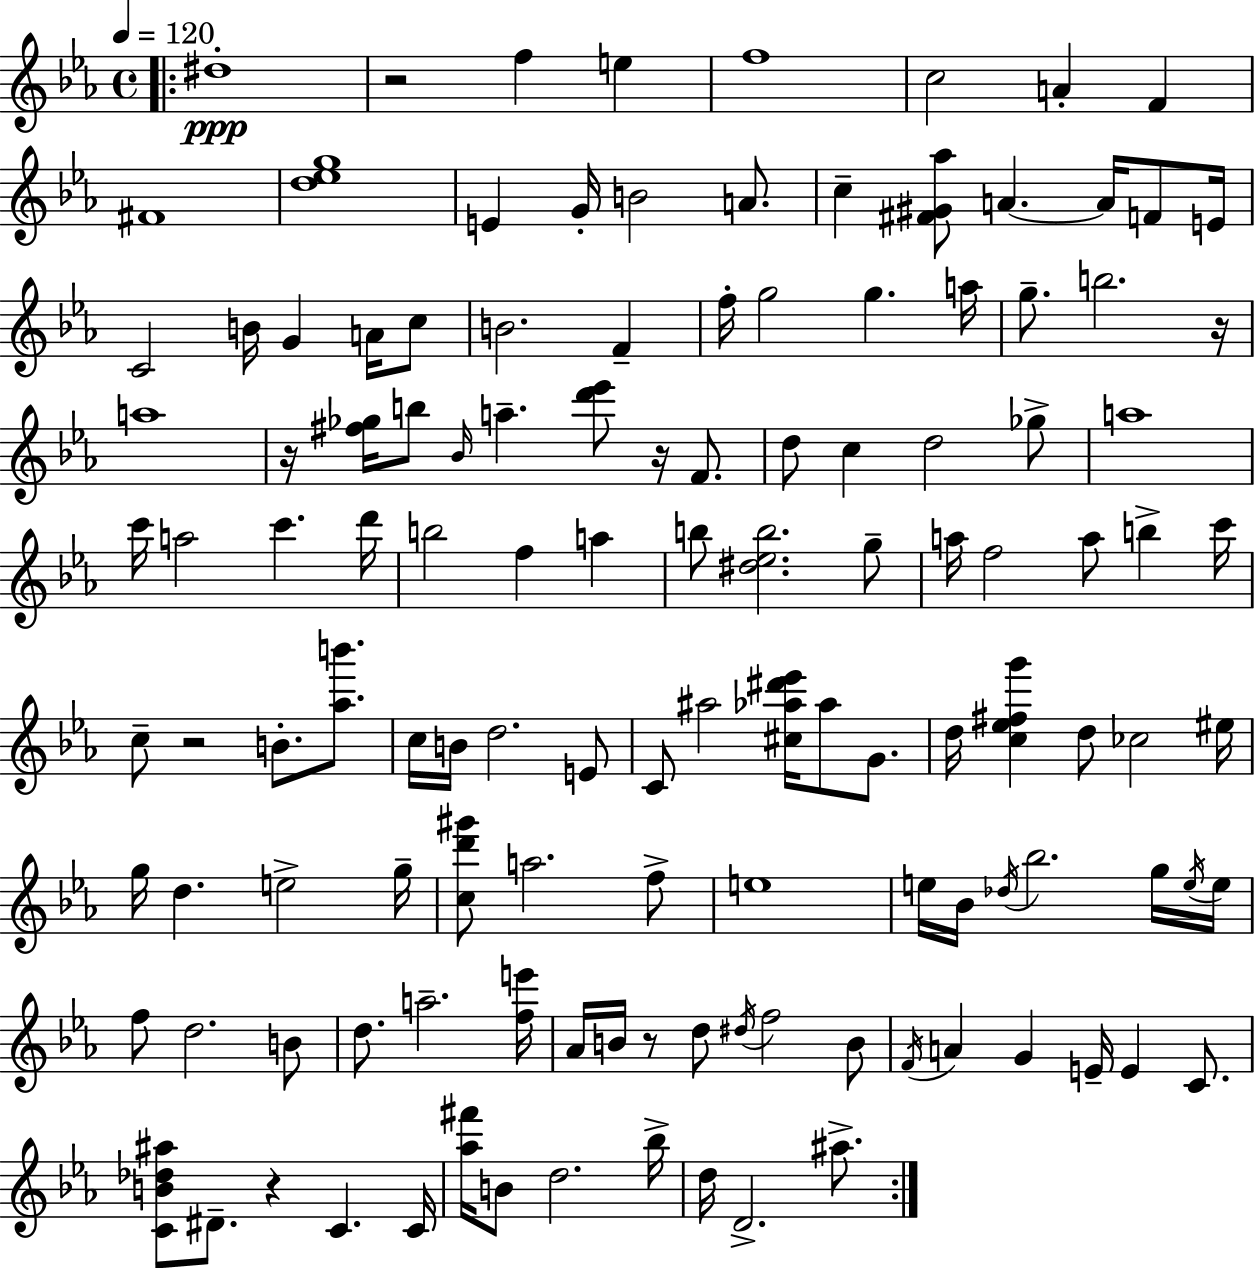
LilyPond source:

{
  \clef treble
  \time 4/4
  \defaultTimeSignature
  \key ees \major
  \tempo 4 = 120
  \repeat volta 2 { \bar ".|:" dis''1-.\ppp | r2 f''4 e''4 | f''1 | c''2 a'4-. f'4 | \break fis'1 | <d'' ees'' g''>1 | e'4 g'16-. b'2 a'8. | c''4-- <fis' gis' aes''>8 a'4.~ a'16 f'8 e'16 | \break c'2 b'16 g'4 a'16 c''8 | b'2. f'4-- | f''16-. g''2 g''4. a''16 | g''8.-- b''2. r16 | \break a''1 | r16 <fis'' ges''>16 b''8 \grace { bes'16 } a''4.-- <d''' ees'''>8 r16 f'8. | d''8 c''4 d''2 ges''8-> | a''1 | \break c'''16 a''2 c'''4. d'''16 | b''2 f''4 a''4 | b''8 <dis'' ees'' b''>2. g''8-- | a''16 f''2 a''8 b''4-> c'''16 | \break c''8-- r2 b'8.-. <aes'' b'''>8. | c''16 b'16 d''2. e'8 | c'8 ais''2 <cis'' aes'' dis''' ees'''>16 aes''8 g'8. | d''16 <c'' ees'' fis'' g'''>4 d''8 ces''2 eis''16 | \break g''16 d''4. e''2-> g''16-- | <c'' d''' gis'''>8 a''2. f''8-> | e''1 | e''16 bes'16 \acciaccatura { des''16 } bes''2. g''16 \acciaccatura { e''16 } e''16 | \break f''8 d''2. b'8 | d''8. a''2.-- <f'' e'''>16 | aes'16 b'16 r8 d''8 \acciaccatura { dis''16 } f''2 b'8 | \acciaccatura { f'16 } a'4 g'4 e'16-- e'4 c'8. | \break <c' b' des'' ais''>8 dis'8.-- r4 c'4. c'16 | <aes'' fis'''>16 b'8 d''2. bes''16-> | d''16 d'2.-> ais''8.-> | }
}